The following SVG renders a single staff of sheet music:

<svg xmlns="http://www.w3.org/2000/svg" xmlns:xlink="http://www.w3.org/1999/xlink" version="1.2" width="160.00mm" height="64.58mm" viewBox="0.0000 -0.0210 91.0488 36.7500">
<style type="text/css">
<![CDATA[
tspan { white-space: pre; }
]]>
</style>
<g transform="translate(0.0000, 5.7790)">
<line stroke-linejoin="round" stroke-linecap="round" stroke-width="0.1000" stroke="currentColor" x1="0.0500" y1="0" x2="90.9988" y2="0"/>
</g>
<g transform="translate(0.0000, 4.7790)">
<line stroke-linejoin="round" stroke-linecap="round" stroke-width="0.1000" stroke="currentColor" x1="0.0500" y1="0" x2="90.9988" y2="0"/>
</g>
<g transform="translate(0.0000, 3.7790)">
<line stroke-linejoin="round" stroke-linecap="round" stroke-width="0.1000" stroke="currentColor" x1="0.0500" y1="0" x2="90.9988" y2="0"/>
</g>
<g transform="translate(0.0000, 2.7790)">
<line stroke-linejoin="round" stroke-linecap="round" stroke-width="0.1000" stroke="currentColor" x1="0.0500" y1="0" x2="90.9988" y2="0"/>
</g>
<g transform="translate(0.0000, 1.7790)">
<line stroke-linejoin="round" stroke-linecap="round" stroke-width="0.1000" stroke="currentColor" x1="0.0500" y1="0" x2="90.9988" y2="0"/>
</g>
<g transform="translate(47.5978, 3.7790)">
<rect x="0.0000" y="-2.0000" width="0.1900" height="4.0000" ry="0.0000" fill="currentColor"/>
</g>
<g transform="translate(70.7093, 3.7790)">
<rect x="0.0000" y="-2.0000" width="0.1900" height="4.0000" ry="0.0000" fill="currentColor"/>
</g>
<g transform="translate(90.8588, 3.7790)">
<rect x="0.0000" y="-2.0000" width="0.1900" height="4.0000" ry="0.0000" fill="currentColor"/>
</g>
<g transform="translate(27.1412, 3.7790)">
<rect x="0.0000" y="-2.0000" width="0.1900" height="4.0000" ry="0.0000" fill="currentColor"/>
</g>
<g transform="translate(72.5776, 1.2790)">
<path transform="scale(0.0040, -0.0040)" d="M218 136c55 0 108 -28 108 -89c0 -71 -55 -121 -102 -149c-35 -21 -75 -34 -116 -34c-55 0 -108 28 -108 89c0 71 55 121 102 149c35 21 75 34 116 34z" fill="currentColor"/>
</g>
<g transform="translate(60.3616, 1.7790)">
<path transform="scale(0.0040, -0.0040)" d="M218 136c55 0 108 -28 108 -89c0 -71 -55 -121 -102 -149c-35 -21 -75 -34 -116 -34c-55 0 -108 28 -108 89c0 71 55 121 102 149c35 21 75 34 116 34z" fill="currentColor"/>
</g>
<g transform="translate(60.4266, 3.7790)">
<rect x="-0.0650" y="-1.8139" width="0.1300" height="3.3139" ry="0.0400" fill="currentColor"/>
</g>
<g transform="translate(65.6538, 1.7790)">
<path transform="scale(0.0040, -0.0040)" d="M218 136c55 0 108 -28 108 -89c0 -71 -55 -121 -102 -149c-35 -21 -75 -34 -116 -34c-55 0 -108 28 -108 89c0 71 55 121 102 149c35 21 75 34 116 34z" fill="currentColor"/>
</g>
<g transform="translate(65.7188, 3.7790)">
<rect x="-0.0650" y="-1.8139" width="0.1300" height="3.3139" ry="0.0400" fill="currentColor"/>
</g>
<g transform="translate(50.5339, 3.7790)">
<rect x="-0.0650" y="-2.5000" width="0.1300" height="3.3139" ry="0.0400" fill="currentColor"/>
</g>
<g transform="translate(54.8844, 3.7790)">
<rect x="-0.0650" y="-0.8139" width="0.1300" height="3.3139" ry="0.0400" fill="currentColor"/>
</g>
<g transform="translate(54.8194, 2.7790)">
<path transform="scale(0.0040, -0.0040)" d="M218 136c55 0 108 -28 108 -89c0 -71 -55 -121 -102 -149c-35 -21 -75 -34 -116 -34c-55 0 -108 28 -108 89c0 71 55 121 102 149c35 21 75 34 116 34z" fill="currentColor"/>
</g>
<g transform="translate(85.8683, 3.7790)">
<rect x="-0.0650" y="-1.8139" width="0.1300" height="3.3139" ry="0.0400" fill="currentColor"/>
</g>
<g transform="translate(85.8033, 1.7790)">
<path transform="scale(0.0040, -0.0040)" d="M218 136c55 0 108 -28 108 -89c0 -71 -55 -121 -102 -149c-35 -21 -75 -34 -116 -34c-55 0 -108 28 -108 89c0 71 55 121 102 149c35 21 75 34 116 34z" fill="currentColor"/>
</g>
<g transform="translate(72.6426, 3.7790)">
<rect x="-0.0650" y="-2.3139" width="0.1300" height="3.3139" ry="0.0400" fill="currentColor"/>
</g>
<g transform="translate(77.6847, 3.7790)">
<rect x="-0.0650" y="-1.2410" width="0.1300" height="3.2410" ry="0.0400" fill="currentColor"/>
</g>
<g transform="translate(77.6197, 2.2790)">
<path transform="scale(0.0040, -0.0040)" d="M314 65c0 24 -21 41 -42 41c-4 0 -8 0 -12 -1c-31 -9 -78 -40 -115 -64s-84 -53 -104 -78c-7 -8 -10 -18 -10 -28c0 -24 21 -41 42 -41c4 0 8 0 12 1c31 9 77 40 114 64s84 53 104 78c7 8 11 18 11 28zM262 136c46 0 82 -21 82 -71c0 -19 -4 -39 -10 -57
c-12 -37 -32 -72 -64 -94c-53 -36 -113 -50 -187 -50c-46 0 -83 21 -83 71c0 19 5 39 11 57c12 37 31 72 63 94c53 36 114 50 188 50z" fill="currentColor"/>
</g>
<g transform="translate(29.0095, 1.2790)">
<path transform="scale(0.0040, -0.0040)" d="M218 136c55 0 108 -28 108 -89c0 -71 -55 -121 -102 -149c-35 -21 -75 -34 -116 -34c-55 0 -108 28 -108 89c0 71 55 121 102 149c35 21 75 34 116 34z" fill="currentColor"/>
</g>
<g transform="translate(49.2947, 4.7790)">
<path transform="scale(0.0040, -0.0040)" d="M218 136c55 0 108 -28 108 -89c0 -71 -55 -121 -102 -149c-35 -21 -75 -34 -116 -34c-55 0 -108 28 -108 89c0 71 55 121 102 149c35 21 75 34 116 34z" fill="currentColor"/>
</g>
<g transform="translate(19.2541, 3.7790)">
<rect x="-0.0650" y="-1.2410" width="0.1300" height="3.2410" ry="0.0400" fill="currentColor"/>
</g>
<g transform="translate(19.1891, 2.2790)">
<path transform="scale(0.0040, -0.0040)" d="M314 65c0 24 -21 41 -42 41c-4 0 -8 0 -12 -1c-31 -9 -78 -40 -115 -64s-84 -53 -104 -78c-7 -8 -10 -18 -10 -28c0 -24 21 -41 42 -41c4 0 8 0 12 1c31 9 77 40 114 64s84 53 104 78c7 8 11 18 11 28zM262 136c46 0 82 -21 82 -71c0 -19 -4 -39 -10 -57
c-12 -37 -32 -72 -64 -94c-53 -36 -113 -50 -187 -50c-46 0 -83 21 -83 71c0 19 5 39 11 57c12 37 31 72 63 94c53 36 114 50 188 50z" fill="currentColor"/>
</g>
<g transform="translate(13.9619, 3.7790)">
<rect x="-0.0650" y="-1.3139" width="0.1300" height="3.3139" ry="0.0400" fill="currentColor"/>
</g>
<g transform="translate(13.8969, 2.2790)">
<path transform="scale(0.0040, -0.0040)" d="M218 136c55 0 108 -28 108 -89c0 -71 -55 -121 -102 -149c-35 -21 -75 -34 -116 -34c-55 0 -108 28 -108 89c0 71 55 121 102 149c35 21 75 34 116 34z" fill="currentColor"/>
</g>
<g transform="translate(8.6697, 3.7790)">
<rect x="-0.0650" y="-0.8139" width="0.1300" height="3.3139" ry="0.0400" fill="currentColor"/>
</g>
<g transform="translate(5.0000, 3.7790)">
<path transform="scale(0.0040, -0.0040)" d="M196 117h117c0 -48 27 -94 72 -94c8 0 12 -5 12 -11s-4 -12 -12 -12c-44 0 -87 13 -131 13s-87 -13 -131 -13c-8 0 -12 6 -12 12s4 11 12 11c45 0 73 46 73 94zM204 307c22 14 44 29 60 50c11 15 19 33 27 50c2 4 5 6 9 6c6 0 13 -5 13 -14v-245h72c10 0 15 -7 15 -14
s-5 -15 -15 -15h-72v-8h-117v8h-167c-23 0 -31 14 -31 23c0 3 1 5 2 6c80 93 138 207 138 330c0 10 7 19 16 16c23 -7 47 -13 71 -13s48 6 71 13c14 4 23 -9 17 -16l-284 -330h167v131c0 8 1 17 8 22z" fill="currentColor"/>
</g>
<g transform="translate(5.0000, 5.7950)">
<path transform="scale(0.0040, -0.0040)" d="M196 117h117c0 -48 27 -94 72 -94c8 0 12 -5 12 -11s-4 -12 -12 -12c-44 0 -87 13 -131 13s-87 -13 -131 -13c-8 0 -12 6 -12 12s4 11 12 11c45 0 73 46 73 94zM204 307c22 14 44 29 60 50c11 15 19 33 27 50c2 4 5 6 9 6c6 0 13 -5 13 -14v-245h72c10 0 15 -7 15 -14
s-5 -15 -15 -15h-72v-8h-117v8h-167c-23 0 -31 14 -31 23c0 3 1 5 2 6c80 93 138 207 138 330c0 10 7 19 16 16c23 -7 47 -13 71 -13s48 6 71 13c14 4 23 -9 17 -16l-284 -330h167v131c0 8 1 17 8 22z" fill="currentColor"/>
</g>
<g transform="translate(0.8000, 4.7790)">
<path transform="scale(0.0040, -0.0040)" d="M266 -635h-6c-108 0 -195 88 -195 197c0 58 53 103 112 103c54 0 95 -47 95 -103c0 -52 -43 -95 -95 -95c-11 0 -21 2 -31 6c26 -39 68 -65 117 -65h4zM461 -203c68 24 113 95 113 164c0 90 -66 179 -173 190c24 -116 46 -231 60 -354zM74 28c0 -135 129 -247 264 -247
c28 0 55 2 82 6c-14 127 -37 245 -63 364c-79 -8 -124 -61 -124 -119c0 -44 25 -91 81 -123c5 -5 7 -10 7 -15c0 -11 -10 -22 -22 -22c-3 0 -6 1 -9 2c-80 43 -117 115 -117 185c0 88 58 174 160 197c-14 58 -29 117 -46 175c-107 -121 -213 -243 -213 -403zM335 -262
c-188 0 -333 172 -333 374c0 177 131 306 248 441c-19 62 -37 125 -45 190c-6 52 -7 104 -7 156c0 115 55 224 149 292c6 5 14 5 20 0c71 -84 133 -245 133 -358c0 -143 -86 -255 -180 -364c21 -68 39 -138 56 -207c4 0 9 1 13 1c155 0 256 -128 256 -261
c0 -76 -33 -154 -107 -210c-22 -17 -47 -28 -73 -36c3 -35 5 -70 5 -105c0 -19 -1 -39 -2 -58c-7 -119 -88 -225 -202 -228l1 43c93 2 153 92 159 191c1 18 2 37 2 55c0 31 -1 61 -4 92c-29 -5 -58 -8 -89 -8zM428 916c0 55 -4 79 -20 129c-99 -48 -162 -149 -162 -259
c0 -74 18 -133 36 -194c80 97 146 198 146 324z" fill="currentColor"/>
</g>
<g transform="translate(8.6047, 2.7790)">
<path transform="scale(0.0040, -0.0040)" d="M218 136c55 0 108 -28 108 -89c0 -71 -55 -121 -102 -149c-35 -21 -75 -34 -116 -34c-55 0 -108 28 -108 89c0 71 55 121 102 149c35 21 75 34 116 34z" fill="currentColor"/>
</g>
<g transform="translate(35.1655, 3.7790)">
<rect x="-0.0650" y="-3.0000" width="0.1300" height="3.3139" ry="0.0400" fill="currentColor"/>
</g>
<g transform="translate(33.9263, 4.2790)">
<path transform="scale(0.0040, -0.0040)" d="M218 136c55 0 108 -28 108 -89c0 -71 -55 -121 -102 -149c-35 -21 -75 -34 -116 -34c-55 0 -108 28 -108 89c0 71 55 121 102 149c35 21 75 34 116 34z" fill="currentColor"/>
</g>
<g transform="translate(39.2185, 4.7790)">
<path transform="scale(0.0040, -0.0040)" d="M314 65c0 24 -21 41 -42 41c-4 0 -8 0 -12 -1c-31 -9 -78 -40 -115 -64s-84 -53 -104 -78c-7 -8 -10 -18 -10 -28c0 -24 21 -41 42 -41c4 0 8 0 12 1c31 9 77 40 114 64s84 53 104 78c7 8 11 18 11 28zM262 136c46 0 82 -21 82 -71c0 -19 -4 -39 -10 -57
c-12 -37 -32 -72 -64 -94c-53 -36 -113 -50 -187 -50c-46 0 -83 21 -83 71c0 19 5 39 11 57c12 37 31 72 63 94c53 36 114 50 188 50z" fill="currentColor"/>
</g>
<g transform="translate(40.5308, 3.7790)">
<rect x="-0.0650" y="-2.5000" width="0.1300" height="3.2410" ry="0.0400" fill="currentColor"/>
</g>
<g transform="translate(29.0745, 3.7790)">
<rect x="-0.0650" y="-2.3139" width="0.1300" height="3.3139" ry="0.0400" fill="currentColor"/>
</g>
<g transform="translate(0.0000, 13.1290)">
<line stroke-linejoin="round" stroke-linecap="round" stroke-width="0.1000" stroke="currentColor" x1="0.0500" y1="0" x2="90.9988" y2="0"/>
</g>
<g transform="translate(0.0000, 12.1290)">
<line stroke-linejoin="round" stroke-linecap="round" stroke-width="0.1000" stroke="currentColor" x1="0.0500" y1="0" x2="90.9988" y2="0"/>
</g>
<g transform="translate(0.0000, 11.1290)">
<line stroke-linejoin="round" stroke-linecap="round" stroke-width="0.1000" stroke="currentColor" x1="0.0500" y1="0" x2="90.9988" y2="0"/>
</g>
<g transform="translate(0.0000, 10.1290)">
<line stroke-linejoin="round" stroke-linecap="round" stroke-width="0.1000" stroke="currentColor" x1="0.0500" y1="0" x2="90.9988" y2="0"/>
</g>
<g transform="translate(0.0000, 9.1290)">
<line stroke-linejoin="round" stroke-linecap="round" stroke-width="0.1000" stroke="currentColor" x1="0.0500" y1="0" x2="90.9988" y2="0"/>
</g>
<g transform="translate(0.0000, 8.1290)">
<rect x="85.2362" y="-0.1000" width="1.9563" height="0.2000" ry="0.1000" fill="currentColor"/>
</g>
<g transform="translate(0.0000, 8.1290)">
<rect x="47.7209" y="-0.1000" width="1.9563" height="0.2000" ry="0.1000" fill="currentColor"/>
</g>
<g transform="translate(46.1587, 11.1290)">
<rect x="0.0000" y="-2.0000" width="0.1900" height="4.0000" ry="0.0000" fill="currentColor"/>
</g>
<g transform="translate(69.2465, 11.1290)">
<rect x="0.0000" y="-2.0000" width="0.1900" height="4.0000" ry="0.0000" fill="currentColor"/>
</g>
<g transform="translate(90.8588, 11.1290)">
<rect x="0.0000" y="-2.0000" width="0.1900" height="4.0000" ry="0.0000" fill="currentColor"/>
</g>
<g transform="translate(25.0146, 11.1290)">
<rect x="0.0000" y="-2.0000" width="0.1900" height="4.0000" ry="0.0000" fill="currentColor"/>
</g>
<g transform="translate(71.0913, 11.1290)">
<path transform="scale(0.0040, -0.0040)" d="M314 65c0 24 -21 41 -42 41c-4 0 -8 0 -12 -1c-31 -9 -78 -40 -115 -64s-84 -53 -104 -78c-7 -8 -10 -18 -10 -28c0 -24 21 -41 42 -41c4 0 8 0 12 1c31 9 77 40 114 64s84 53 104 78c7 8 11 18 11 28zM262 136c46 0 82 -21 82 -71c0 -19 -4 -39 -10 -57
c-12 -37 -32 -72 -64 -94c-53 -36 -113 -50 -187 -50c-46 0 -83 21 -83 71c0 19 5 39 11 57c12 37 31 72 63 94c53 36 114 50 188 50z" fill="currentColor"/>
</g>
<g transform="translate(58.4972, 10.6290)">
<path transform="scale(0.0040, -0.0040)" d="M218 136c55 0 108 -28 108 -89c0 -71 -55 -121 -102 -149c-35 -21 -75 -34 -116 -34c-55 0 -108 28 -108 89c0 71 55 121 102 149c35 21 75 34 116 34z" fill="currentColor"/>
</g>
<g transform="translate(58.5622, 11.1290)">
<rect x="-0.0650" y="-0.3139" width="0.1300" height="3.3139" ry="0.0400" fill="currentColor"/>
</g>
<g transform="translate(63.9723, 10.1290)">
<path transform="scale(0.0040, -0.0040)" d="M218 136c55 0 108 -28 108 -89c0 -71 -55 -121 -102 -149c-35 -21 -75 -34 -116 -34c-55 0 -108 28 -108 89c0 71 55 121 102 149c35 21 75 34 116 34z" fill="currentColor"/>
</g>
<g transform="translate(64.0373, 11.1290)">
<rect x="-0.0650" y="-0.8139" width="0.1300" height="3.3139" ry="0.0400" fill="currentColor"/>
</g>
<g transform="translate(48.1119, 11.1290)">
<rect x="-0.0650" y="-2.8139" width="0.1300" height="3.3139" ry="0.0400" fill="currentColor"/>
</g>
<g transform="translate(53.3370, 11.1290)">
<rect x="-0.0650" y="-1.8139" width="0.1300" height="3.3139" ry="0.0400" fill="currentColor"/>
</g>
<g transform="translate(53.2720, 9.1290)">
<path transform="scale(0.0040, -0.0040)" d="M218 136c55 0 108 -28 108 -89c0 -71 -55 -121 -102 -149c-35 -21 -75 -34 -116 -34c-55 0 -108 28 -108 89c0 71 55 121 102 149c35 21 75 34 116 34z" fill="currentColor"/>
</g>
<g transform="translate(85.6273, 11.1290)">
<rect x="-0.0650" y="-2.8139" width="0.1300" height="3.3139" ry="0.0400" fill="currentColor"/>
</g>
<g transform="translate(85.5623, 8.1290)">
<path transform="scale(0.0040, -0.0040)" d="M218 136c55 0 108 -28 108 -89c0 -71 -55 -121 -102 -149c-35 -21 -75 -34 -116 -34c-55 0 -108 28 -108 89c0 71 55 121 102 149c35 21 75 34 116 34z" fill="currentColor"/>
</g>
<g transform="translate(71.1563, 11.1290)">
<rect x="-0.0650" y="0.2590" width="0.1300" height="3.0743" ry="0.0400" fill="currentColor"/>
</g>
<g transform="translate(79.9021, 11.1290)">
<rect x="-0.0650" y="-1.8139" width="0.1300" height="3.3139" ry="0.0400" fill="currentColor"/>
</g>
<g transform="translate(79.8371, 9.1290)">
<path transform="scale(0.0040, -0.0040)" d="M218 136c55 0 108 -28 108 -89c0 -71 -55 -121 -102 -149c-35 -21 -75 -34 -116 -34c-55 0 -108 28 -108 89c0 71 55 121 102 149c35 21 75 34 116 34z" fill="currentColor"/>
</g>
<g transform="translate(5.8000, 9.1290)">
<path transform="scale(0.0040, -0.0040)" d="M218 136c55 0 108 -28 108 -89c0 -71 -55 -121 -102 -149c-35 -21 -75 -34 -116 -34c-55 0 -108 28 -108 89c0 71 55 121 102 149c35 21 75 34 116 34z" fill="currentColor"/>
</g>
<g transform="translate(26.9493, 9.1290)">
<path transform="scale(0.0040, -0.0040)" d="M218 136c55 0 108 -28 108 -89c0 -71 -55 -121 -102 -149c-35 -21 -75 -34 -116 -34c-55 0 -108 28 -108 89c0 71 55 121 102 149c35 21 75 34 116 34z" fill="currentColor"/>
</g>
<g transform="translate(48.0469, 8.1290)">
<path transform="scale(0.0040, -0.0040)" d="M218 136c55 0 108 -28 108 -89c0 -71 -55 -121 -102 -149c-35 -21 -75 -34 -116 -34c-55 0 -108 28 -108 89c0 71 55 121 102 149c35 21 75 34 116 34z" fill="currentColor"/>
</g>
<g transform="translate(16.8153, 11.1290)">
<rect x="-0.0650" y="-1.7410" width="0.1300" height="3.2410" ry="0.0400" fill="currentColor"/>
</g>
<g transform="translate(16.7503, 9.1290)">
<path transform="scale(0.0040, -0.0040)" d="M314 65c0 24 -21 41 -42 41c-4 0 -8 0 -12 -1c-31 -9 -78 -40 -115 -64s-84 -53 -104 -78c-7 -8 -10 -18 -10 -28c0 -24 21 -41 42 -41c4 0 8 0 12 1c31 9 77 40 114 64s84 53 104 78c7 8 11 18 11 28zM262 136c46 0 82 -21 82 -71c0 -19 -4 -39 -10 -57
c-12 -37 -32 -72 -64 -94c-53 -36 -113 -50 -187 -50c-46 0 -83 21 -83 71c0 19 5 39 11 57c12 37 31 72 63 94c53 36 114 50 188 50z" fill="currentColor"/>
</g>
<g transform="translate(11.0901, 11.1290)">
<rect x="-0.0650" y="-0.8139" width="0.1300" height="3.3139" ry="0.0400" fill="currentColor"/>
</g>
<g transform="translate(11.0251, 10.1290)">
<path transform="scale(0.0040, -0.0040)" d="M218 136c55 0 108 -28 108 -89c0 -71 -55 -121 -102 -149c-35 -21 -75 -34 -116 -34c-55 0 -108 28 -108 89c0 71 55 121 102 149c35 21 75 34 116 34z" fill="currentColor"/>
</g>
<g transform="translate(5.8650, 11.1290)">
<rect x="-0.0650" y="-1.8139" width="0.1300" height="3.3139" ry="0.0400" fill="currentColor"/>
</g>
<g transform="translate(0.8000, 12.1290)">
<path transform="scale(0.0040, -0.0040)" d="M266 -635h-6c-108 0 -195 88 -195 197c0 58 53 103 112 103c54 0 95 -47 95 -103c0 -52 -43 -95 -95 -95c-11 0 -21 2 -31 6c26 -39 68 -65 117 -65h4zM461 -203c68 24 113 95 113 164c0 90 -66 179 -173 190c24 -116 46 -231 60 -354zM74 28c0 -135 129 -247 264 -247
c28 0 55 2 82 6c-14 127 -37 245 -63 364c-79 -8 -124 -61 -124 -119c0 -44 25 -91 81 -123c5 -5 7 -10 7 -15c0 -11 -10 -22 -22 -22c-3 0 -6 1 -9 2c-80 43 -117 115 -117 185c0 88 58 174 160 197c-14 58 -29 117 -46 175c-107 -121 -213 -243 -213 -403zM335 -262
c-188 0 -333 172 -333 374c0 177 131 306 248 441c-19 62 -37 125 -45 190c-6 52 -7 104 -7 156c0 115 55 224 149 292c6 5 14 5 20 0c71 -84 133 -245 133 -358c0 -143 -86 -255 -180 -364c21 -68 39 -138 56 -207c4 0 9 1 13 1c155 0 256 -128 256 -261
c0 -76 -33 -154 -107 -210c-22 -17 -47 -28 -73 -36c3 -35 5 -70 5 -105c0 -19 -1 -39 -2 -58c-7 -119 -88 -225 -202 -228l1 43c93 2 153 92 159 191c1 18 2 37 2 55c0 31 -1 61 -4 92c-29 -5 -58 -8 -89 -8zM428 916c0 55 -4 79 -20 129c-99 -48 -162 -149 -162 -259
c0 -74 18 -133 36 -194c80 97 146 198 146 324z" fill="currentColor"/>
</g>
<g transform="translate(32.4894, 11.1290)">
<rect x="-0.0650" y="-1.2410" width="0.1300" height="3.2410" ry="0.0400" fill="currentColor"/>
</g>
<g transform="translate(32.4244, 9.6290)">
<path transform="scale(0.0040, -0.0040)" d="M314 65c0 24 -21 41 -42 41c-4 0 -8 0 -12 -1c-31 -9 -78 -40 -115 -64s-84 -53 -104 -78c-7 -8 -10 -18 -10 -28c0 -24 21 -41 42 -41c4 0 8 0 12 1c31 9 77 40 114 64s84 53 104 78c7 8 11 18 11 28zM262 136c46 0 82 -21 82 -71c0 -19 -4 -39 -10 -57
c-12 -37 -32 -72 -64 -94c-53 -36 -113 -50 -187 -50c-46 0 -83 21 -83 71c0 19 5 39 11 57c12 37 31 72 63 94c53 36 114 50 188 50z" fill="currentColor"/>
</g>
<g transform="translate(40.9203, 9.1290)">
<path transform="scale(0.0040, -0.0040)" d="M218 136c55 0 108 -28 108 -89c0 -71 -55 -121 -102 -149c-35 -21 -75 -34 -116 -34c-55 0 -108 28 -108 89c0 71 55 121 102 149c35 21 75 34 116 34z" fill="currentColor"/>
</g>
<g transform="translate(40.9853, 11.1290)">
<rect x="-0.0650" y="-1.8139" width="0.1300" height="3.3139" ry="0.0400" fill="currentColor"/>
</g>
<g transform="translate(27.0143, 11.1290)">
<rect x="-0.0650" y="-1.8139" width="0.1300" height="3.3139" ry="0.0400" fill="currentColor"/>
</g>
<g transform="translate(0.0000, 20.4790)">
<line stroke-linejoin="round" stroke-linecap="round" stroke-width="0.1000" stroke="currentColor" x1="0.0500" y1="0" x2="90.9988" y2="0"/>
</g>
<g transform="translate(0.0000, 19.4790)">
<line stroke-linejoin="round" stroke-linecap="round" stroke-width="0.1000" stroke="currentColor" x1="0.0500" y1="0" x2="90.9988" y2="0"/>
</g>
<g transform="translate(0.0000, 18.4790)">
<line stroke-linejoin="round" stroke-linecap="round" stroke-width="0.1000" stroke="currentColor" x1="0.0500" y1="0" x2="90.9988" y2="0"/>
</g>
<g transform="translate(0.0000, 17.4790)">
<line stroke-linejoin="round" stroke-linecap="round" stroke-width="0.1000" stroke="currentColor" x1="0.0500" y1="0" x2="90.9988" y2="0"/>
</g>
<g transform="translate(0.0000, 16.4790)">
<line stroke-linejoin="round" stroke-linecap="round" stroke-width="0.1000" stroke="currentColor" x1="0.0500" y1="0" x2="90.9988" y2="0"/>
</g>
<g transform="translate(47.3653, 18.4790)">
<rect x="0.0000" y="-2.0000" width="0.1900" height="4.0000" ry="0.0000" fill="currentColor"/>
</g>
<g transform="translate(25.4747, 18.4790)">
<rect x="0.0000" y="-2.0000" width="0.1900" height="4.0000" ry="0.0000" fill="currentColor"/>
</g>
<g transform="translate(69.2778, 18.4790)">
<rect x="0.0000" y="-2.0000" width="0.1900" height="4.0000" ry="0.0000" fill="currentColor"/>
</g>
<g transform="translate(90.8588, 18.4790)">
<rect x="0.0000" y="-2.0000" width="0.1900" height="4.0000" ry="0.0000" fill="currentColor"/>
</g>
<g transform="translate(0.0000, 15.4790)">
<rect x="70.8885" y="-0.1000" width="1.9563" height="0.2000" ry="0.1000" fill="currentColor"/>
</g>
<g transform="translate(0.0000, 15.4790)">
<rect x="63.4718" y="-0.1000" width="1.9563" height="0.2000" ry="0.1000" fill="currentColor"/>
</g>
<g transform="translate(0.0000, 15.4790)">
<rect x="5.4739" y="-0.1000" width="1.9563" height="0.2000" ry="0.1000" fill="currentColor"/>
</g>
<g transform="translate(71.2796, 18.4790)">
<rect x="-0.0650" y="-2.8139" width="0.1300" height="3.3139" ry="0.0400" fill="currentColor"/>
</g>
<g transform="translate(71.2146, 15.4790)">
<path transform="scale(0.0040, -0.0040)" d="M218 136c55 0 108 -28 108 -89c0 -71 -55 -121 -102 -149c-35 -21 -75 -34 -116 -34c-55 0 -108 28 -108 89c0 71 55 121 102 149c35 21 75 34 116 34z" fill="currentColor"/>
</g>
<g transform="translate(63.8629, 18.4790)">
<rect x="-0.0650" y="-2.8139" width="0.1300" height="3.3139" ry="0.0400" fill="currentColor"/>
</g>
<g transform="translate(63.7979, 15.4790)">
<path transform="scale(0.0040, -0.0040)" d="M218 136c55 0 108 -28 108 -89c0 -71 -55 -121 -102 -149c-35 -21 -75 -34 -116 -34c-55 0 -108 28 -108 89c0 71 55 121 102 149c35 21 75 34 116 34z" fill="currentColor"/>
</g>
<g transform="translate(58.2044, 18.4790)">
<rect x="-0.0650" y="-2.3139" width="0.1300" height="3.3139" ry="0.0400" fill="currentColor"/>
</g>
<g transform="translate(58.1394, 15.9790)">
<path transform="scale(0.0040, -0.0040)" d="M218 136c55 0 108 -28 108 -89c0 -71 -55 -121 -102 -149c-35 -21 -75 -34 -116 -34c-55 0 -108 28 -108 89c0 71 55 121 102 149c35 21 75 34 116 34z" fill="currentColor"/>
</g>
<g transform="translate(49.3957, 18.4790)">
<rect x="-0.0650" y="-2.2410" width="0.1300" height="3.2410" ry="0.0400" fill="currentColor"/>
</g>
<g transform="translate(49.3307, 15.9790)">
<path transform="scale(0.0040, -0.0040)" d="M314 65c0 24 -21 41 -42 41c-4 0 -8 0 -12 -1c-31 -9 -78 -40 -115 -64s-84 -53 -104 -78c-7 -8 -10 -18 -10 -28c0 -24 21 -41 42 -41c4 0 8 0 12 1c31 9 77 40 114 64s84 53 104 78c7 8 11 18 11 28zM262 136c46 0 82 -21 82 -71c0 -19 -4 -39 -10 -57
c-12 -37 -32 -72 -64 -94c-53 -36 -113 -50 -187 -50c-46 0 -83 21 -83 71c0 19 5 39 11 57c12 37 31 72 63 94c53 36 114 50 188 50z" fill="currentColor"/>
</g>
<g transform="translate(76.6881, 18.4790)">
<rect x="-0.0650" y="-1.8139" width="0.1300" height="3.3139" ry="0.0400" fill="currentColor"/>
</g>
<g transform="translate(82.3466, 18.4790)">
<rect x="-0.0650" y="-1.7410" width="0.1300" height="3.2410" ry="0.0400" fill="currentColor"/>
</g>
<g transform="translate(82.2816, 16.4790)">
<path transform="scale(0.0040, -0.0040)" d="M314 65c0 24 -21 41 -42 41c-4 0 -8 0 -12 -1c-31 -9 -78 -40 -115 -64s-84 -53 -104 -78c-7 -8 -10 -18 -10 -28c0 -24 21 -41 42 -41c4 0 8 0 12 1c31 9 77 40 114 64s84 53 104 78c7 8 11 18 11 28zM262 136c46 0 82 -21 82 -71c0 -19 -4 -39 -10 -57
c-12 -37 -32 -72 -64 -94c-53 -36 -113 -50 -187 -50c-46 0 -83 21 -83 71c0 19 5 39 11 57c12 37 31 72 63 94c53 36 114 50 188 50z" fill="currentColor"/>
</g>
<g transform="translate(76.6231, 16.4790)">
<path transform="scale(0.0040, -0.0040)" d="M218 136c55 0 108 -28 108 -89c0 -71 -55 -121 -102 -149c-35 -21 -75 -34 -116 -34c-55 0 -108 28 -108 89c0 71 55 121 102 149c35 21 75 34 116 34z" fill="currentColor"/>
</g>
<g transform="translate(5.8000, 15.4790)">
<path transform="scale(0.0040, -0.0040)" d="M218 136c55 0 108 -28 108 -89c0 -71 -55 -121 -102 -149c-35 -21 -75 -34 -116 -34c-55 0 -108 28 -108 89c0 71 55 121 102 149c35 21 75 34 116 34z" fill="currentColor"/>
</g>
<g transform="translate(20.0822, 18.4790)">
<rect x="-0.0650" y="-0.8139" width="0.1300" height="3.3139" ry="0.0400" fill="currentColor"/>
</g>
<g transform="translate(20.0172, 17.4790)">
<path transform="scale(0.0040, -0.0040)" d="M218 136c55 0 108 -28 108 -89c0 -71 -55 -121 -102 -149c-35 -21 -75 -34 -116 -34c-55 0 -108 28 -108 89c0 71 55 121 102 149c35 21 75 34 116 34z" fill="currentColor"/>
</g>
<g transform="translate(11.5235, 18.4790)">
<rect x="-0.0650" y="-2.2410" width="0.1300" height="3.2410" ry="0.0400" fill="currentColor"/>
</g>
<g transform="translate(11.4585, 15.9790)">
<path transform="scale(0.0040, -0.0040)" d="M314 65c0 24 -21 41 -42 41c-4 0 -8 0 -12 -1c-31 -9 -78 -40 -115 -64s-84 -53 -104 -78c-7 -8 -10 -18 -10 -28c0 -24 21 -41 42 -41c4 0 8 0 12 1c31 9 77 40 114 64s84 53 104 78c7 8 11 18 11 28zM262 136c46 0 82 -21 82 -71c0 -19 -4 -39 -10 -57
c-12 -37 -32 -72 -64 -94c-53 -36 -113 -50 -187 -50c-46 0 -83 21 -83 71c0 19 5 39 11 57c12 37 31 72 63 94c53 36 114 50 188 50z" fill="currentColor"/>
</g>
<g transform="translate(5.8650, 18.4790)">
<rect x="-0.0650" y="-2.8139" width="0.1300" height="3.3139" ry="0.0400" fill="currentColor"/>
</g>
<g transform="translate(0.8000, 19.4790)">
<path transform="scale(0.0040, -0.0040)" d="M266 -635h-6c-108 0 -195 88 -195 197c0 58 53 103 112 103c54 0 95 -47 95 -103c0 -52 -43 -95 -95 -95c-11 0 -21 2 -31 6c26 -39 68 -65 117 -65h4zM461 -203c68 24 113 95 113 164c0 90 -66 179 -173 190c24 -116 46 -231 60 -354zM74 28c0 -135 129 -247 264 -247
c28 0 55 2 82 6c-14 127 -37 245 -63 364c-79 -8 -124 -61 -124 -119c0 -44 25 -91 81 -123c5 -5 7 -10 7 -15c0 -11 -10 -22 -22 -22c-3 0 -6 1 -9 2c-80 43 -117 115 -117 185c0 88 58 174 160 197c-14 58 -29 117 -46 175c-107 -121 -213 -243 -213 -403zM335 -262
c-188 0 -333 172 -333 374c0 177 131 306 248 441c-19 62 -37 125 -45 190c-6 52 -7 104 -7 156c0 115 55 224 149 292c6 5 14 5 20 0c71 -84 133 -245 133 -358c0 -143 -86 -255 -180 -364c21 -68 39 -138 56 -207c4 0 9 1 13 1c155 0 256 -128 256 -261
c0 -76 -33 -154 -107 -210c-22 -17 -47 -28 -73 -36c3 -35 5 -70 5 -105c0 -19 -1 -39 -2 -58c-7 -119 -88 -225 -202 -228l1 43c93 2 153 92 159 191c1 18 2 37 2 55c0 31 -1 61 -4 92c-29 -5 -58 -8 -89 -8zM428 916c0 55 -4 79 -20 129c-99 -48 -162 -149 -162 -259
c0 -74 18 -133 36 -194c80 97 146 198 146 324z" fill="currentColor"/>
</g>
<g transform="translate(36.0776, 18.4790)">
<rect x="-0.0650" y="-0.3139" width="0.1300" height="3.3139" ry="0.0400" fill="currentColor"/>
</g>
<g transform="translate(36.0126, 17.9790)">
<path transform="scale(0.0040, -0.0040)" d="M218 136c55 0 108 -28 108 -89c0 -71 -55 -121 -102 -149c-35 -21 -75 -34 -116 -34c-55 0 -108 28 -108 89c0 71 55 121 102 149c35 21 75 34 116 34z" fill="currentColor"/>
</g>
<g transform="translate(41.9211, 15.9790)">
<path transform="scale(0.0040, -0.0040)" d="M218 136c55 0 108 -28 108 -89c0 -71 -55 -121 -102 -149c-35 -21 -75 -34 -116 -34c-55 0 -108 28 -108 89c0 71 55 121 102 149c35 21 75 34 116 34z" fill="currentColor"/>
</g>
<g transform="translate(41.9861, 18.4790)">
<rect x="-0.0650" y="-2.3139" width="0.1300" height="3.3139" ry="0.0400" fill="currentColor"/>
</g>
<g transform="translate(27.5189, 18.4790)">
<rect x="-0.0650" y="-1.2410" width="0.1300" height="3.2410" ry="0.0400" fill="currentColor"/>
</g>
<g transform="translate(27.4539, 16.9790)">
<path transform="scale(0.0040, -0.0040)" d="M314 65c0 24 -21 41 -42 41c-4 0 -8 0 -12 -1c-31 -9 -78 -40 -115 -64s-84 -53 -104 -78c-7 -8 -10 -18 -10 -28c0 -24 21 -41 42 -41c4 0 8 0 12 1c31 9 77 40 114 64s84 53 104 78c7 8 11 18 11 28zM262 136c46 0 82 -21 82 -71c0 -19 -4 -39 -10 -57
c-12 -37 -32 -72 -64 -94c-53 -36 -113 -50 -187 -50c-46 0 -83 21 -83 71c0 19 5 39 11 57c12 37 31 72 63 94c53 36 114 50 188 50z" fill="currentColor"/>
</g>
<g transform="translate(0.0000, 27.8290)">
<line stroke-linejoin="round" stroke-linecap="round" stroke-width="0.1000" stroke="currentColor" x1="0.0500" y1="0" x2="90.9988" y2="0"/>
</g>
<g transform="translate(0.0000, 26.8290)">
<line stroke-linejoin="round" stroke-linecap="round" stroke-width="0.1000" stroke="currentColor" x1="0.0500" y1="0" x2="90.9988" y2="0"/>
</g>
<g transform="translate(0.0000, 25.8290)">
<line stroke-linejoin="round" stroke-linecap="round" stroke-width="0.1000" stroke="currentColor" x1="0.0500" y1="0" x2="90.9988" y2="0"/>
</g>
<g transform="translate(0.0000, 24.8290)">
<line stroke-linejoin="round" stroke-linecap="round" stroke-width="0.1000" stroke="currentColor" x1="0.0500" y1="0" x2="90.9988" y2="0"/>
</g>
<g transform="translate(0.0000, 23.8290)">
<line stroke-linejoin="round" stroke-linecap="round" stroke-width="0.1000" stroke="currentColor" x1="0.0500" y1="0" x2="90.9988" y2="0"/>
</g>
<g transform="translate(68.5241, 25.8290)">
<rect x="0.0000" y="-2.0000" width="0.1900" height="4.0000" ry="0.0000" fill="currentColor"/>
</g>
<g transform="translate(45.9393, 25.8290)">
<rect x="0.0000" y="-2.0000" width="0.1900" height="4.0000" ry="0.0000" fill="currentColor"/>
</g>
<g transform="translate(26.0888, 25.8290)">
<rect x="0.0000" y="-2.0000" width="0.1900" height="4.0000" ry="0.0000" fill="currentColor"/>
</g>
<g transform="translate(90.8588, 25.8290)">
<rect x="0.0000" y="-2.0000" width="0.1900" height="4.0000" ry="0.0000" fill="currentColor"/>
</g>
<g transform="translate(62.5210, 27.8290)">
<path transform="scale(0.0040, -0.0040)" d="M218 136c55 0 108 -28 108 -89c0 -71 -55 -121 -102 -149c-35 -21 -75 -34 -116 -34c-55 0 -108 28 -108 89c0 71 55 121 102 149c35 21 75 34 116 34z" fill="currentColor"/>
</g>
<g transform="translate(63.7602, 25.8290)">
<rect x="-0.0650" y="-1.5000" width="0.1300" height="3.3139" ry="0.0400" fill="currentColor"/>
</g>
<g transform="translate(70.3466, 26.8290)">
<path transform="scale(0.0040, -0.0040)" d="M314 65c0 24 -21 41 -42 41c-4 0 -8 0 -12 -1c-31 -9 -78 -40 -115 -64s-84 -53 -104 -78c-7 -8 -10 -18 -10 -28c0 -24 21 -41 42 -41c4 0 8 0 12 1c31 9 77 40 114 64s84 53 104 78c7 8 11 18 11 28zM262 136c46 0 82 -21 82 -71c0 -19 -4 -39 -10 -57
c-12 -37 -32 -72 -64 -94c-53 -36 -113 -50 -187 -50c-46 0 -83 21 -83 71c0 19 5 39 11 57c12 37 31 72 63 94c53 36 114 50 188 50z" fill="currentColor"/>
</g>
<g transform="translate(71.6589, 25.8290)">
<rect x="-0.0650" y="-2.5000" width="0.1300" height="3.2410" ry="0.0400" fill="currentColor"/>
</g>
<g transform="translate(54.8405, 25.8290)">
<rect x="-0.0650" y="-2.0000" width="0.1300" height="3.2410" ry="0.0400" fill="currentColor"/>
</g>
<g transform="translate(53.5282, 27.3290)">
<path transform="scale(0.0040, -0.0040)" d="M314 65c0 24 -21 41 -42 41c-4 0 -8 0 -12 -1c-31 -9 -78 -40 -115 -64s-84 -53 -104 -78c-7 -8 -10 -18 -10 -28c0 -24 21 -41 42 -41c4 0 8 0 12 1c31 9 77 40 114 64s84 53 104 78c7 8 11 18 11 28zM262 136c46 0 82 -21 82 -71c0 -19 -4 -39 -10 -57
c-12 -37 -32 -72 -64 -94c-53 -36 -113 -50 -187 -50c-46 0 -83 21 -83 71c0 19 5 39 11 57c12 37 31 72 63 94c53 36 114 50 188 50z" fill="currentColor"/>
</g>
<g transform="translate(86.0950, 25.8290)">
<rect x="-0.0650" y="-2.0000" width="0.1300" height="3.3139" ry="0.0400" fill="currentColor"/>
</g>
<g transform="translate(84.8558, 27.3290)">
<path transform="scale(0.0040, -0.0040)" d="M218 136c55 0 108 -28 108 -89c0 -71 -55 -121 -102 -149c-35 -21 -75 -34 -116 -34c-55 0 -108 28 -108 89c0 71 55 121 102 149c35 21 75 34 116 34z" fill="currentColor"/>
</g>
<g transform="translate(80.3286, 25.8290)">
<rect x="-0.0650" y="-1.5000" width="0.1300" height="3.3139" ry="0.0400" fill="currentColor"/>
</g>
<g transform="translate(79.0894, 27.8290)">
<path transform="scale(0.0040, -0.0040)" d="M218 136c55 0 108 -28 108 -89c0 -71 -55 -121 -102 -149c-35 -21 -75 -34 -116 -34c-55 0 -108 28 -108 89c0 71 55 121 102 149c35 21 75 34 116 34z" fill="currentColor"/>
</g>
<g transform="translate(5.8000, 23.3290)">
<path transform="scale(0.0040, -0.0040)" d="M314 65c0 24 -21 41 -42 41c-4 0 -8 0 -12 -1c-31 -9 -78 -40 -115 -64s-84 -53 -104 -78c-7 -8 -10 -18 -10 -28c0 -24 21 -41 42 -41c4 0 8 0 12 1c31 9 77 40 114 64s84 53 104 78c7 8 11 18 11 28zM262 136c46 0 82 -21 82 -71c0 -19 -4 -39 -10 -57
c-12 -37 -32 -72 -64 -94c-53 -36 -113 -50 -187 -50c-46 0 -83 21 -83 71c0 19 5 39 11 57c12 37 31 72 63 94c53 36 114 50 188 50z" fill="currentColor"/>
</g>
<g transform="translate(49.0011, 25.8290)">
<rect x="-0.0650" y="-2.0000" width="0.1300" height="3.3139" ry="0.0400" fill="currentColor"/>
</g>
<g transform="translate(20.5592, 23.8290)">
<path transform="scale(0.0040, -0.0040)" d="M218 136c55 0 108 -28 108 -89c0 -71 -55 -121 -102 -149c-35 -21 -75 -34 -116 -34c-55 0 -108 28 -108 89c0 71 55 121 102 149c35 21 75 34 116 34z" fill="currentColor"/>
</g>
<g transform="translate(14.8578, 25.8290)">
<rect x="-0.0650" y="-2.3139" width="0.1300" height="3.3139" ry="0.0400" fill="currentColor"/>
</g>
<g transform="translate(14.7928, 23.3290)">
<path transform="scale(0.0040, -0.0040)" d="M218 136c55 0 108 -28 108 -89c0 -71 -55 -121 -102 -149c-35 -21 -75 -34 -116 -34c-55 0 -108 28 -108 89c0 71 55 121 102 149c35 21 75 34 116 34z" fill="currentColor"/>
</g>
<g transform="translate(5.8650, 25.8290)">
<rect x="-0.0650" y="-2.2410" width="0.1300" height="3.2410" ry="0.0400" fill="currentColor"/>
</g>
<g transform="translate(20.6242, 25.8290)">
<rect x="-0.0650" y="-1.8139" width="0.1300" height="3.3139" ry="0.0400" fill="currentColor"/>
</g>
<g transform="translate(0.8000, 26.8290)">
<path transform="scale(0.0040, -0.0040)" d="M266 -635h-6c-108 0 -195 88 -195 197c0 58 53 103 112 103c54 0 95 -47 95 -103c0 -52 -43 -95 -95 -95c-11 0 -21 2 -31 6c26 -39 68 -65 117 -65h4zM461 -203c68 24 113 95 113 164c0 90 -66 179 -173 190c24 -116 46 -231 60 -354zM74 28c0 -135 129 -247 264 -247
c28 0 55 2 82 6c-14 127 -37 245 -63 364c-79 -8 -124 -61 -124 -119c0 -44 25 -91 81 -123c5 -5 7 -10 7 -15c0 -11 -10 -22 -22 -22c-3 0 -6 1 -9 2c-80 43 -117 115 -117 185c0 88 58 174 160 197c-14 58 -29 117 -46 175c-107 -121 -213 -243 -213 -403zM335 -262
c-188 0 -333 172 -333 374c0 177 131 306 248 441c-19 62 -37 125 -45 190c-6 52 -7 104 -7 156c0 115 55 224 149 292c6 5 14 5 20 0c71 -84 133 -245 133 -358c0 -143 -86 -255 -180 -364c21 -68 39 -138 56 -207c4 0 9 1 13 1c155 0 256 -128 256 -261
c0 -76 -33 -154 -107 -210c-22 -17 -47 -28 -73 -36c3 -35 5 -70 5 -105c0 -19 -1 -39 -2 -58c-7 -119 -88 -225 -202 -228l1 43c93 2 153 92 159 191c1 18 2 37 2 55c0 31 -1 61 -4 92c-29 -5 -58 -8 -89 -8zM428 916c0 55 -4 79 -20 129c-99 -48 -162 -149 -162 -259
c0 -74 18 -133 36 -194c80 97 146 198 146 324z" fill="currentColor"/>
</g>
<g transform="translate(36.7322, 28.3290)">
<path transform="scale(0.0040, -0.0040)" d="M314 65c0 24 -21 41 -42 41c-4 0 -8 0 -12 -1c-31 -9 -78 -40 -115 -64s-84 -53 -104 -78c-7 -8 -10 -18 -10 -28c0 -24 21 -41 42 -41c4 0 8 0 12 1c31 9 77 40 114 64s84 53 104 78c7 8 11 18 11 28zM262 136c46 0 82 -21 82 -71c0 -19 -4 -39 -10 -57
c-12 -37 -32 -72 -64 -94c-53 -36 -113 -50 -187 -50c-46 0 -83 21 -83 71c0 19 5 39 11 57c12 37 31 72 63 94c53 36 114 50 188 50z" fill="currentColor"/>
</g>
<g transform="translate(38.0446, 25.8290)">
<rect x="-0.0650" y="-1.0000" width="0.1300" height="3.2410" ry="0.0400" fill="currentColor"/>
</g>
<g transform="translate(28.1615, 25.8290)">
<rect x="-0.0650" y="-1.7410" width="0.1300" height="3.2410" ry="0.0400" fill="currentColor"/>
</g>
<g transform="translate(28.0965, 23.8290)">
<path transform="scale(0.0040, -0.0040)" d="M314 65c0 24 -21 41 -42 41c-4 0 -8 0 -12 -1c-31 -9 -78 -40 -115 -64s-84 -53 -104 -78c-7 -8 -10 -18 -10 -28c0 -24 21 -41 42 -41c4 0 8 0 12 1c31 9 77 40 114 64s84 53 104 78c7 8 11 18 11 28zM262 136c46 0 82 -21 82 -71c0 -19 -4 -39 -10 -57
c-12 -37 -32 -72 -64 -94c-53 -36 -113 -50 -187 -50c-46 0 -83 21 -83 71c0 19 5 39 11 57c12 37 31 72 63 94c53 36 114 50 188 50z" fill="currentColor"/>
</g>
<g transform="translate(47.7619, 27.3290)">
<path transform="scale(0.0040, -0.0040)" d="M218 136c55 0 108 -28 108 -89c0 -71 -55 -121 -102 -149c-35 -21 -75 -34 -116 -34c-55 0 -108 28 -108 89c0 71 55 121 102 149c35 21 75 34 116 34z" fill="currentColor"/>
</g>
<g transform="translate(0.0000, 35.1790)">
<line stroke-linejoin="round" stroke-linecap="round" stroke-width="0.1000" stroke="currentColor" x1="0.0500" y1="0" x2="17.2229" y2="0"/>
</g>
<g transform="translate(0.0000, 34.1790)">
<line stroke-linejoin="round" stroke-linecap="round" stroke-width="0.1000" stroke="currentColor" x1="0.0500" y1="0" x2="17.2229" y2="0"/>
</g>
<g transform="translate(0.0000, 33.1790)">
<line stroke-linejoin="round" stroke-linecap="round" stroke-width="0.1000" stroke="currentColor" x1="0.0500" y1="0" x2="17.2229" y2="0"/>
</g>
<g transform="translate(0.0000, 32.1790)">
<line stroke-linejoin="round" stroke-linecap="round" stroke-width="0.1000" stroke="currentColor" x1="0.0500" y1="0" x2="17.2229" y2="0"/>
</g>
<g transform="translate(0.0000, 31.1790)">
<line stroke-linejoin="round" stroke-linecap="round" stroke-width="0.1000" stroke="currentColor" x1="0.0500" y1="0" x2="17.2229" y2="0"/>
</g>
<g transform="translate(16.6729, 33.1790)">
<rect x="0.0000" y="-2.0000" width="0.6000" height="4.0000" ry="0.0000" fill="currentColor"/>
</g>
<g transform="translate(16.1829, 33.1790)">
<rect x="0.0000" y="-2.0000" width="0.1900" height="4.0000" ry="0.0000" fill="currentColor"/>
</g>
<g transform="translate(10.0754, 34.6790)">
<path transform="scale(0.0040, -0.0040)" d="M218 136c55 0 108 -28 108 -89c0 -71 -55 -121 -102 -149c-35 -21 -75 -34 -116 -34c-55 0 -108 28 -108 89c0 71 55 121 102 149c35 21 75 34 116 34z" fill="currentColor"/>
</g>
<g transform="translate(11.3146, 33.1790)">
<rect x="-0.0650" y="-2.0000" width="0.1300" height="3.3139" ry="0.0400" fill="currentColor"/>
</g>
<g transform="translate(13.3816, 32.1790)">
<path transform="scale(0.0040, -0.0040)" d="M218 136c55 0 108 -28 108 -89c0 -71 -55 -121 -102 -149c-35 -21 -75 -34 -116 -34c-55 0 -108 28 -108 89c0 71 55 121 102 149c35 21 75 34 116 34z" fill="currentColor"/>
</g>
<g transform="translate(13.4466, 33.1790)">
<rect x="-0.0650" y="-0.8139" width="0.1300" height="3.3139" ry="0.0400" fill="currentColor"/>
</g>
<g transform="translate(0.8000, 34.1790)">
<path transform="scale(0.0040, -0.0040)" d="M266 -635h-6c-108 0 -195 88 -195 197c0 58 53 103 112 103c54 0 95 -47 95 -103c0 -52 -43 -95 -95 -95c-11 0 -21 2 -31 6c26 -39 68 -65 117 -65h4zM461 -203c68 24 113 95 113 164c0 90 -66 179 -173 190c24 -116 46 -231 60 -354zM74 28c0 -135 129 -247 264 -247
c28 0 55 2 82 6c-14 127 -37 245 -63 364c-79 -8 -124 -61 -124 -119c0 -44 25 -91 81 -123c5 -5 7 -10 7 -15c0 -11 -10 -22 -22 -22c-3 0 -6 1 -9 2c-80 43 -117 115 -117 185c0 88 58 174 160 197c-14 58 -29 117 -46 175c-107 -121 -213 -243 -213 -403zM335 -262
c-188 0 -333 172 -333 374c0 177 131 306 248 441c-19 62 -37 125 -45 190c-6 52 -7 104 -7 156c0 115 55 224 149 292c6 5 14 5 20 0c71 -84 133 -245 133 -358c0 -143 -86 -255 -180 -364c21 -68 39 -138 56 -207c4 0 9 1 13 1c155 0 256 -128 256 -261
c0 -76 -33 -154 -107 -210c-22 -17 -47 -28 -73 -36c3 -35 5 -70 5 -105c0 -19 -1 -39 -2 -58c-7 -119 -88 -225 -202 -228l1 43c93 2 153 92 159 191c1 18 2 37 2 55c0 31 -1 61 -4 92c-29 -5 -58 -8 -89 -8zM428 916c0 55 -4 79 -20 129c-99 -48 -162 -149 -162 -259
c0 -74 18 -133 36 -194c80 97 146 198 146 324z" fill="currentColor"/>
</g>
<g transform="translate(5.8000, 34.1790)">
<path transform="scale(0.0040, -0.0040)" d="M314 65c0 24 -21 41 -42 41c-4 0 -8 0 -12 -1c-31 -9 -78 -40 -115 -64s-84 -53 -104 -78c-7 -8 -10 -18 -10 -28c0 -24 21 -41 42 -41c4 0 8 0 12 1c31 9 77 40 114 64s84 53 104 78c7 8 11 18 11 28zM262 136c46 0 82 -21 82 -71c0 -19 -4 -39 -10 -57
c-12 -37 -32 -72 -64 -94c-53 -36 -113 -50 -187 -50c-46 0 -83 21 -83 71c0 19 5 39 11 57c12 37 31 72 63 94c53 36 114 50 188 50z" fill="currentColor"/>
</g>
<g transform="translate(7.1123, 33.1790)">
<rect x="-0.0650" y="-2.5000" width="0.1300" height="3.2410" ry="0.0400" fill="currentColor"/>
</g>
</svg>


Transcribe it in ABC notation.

X:1
T:
M:4/4
L:1/8
K:C
d2 e2 e4 | g2 A2 G4 | G2 d2 f2 f2 | g2 e4 f2 |
f2 d2 f4 | f2 e4 f2 | a2 f2 c2 d2 | B4 f2 a2 |
a2 g4 d2 | e4 c2 g2 | g4 g2 a2 | a2 f2 f4 |
g4 g2 f2 | f4 D4 | F2 F4 E2 | G4 E2 F2 |
G4 F2 d2 |]